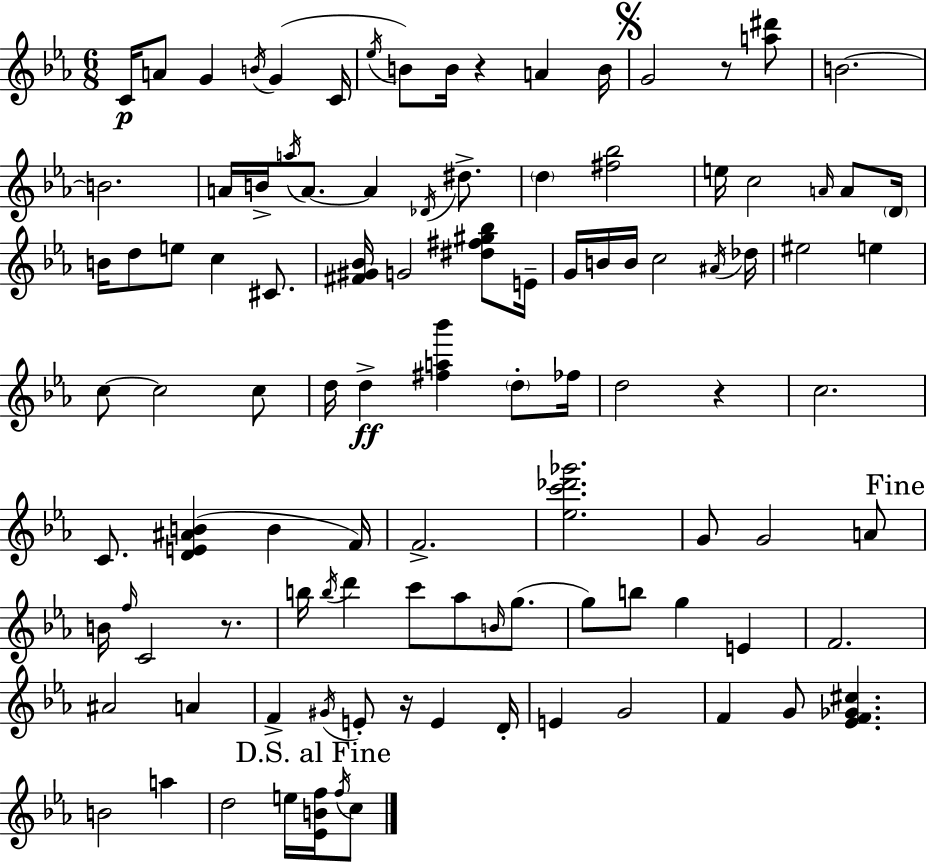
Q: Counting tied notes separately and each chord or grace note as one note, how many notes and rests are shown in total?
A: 104